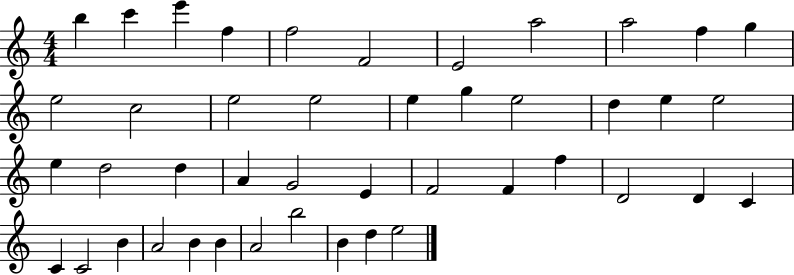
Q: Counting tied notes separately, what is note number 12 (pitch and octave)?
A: E5